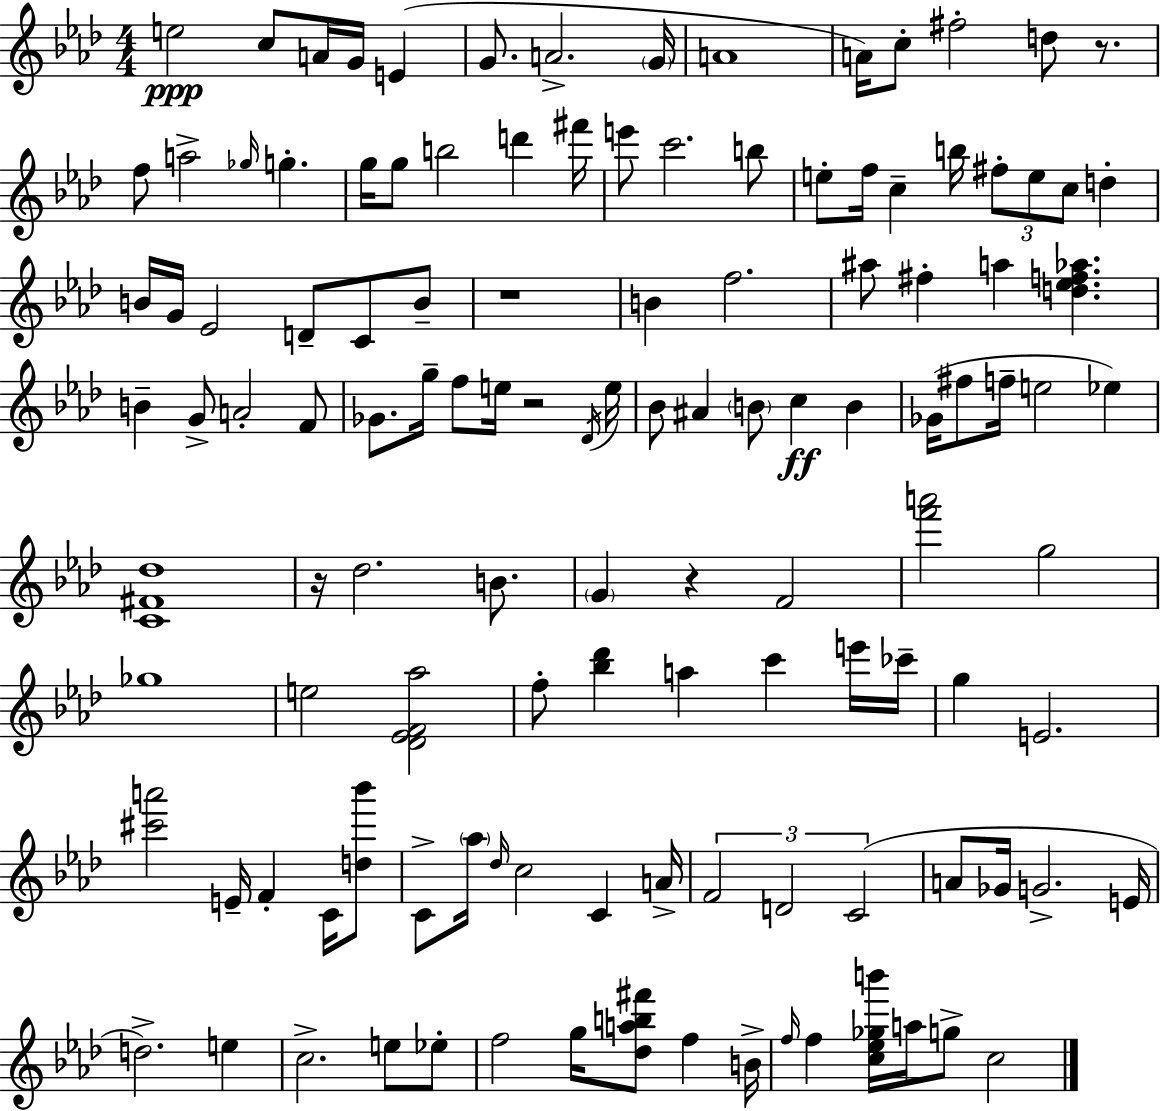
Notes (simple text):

E5/h C5/e A4/s G4/s E4/q G4/e. A4/h. G4/s A4/w A4/s C5/e F#5/h D5/e R/e. F5/e A5/h {Gb5/s} G5/q. G5/s G5/e B5/h D6/q F#6/s E6/e C6/h. B5/e E5/e F5/s C5/q B5/s 3(F#5/e E5/e C5/e) D5/q B4/s G4/s Eb4/h D4/e C4/e B4/e R/w B4/q F5/h. A#5/e F#5/q A5/q [D5,Eb5,F5,Ab5]/q. B4/q G4/e A4/h F4/e Gb4/e. G5/s F5/e E5/s R/h {Db4/s} E5/s Bb4/e A#4/q B4/e C5/q B4/q Gb4/s F#5/e F5/s E5/h Eb5/q [C4,F#4,Db5]/w R/s Db5/h. B4/e. G4/q R/q F4/h [F6,A6]/h G5/h Gb5/w E5/h [Db4,Eb4,F4,Ab5]/h F5/e [Bb5,Db6]/q A5/q C6/q E6/s Cb6/s G5/q E4/h. [C#6,A6]/h E4/s F4/q C4/s [D5,Bb6]/e C4/e Ab5/s {Db5/s} C5/h C4/q A4/s 3(F4/h D4/h C4/h) A4/e Gb4/s G4/h. E4/s D5/h. E5/q C5/h. E5/e Eb5/e F5/h G5/s [Db5,A5,B5,F#6]/e F5/q B4/s {F5/s} F5/q [C5,Eb5,Gb5,B6]/s A5/s G5/e C5/h